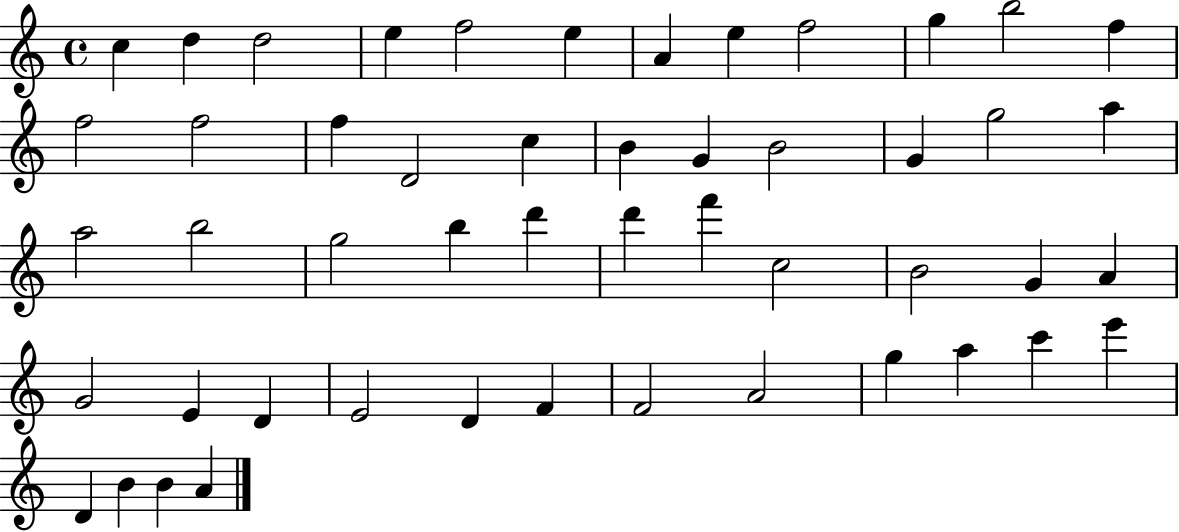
X:1
T:
M:C
L:1/8
K:C
c2 d2 d4 | e2 f4 e2 | A2 e2 f4 | g2 b4 f2 |
f4 f4 | f2 D4 c2 | B2 G2 B4 | G2 g4 a2 |
a4 b4 | g4 b2 d'2 | d'2 f'2 c4 | B4 G2 A2 |
G4 E2 D2 | E4 D2 F2 | F4 A4 | g2 a2 c'2 e'2 |
D2 B2 B2 A2 |]